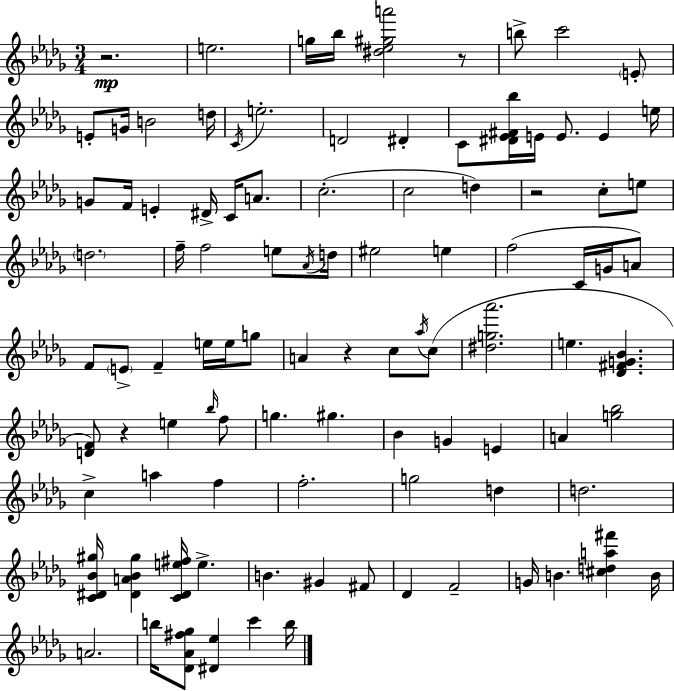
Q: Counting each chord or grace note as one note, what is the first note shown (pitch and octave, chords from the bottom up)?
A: E5